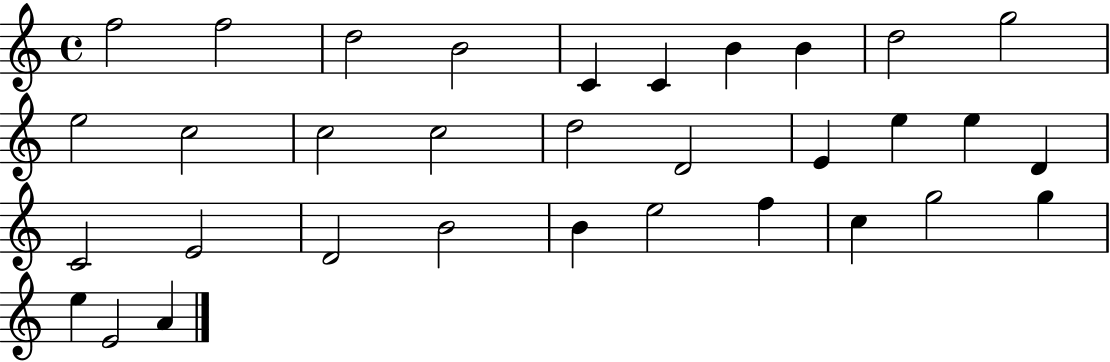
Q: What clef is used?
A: treble